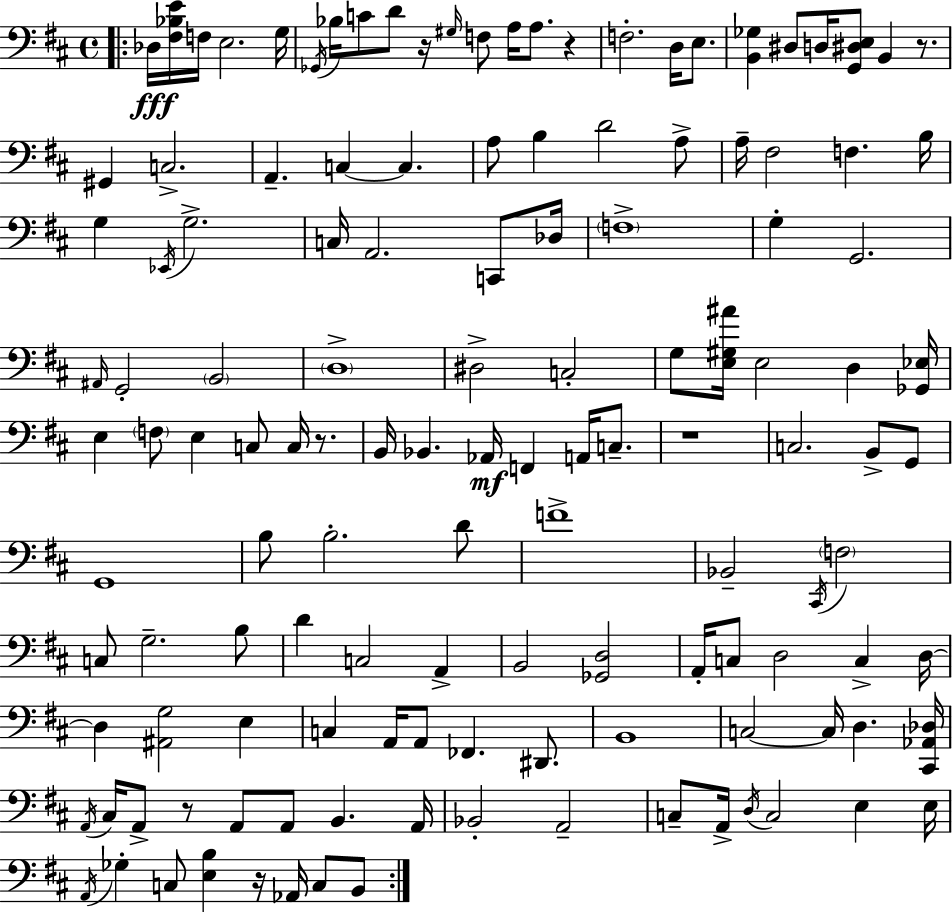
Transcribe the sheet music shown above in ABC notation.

X:1
T:
M:C
L:1/8
K:D clef=bass
|: !fff!_D,/2 [F,_B,E]/2 =F,/2 E,6 G,/2 | {/_G,,/2} _B,/2 =C D z/2 {^G,/2} =F, A,/2 A,3/2 z2 | .=F,6 D,/2 E,3/2 | [B,,_G,]2 ^D, =D,/2 [=G,,^D,E,] B,,2 z3/2 |
^G,,2 !accent!=C,6 | !tenuto!A,,3 =C,2- =C,3 | A, B,2 D4 !accent!A, | !tenuto!A,/2 F,4 =F,3 B,/2 |
G,2 {/_E,,/2} !accent!G,6 | =C,/2 A,,6 =C,, _D,/2 | !accent!=F,8 | .G,2 G,,6 |
{^A,,/2} .G,,4 B,,4 | !accent!D,8 | !accent!^D,4 .=C,4 | G, [E,^G,^A]/2 E,4 D,2 [_G,,_E,]/2 |
E,2 =F, E,2 =C, =C,/2 z3/2 | B,,/2 _B,,3 !mf!_A,,/2 =F,,2 =A,,/2 !tenuto!=C,3/2 | z8 | =C,6 !accent!B,, G,, |
G,,8 | B, .B,6 D | !accent!=F8 | !tenuto!_B,,4 {/C,,/2} =F,4 |
=C, !tenuto!G,6 B, | D2 =C,4 !accent!A,,2 | B,,4 [_G,,D,]4 | .A,,/2 =C, D,4 !accent!=C,2 D,/2- |
D,2 [^A,,G,]4 E,2 | =C,2 A,,/2 A,, _F,,3 ^D,,3/2 | B,,8 | =C,4- =C,/2 D,3 [^C,,_A,,_D,]/2 |
{/A,,/2} C,/2 !accent!A,, z A,, A,, B,,3 A,,/2 | ._B,,4 !tenuto!A,,4 | !tenuto!=C, !accent!A,,/2 {/D,/2} =C,4 E,2 E,/2 | {/A,,/2} ._G,2 =C, [E,B,]2 z/2 _A,,/2 =C, B,, :|